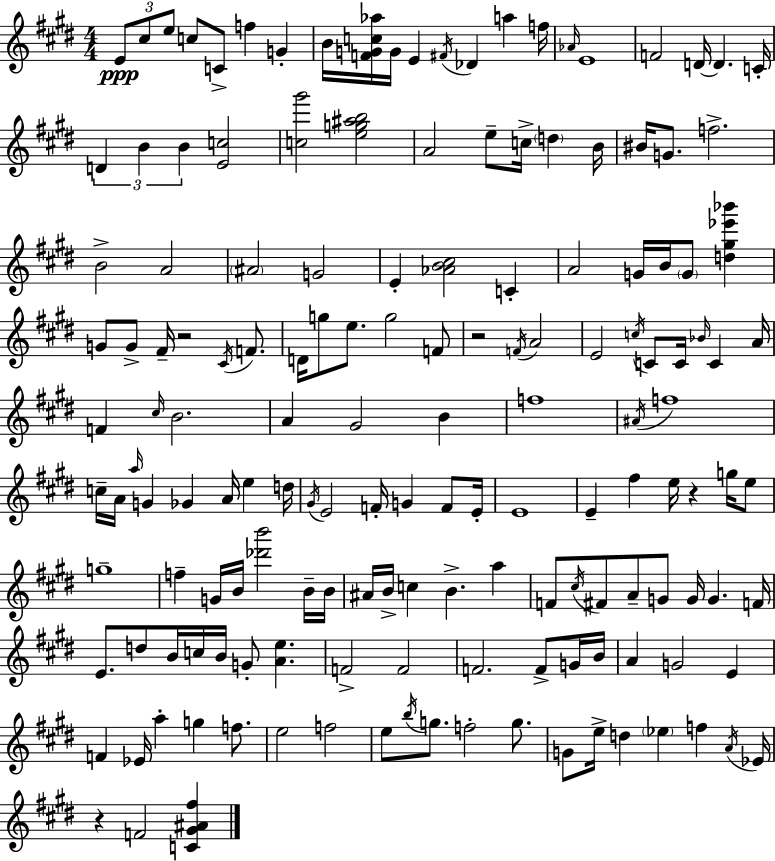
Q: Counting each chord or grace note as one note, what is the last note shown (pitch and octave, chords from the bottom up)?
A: [C4,G#4,A#4,F#5]